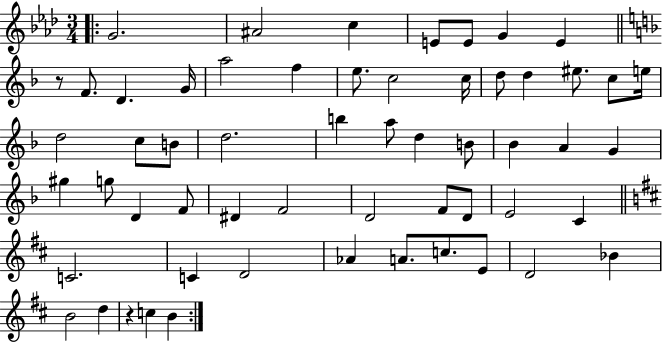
G4/h. A#4/h C5/q E4/e E4/e G4/q E4/q R/e F4/e. D4/q. G4/s A5/h F5/q E5/e. C5/h C5/s D5/e D5/q E#5/e. C5/e E5/s D5/h C5/e B4/e D5/h. B5/q A5/e D5/q B4/e Bb4/q A4/q G4/q G#5/q G5/e D4/q F4/e D#4/q F4/h D4/h F4/e D4/e E4/h C4/q C4/h. C4/q D4/h Ab4/q A4/e. C5/e. E4/e D4/h Bb4/q B4/h D5/q R/q C5/q B4/q